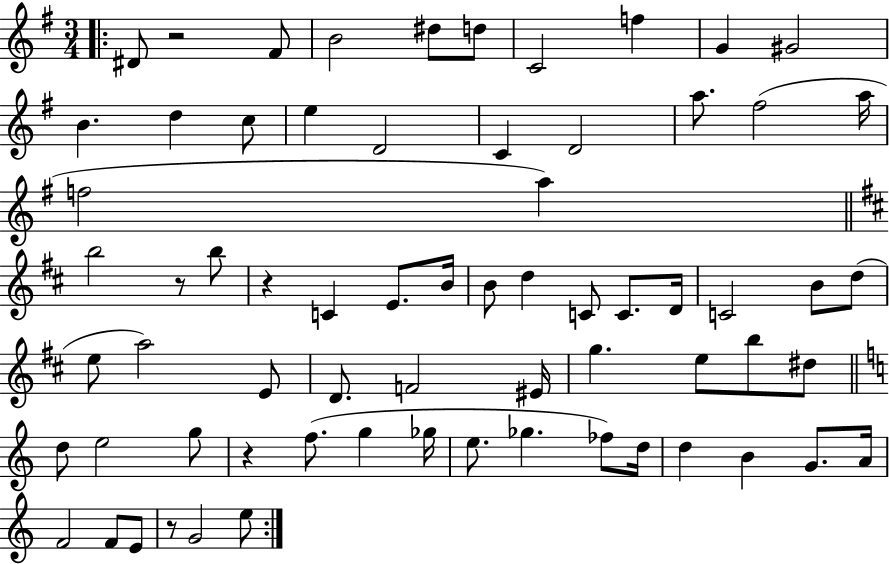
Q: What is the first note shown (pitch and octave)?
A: D#4